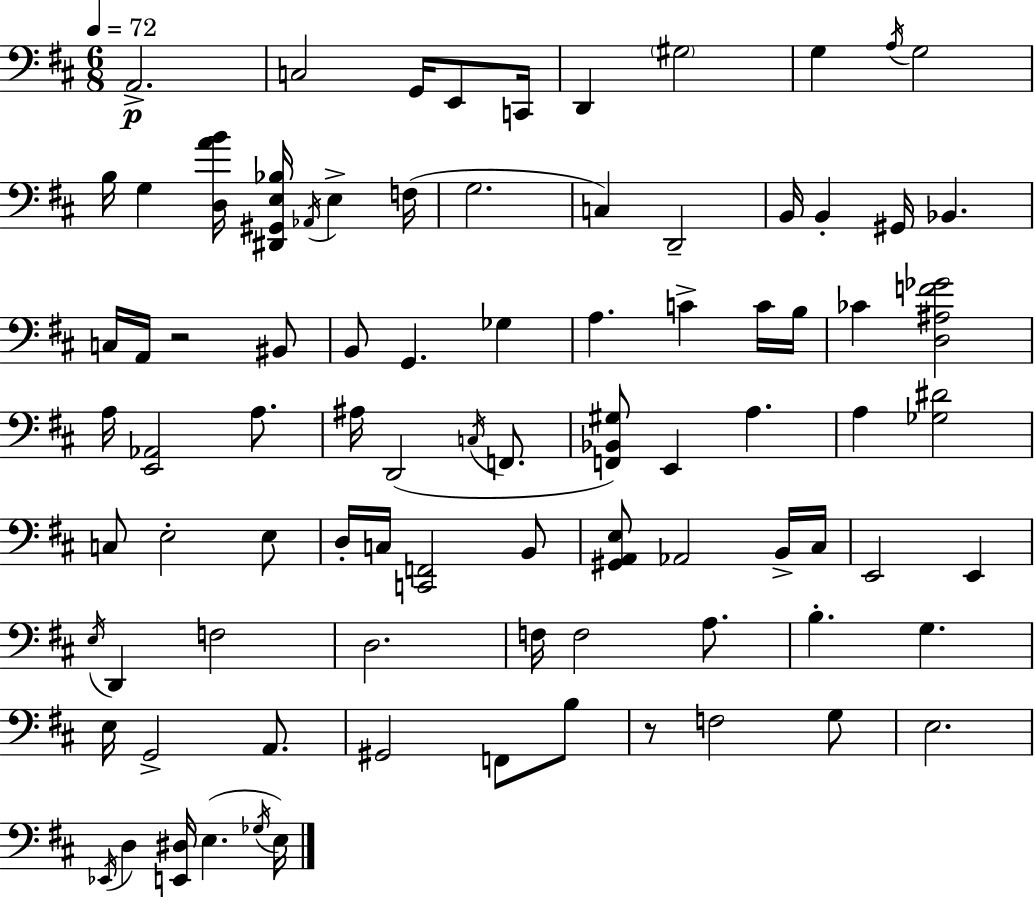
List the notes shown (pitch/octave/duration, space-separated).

A2/h. C3/h G2/s E2/e C2/s D2/q G#3/h G3/q {A3/s} G3/h B3/s G3/q [D3,A4,B4]/s [D#2,G#2,E3,Bb3]/s {Ab2/s} E3/q F3/s G3/h. C3/q D2/h B2/s B2/q G#2/s Bb2/q. C3/s A2/s R/h B#2/e B2/e G2/q. Gb3/q A3/q. C4/q C4/s B3/s Cb4/q [D3,A#3,F4,Gb4]/h A3/s [E2,Ab2]/h A3/e. A#3/s D2/h {C3/s} F2/e. [F2,Bb2,G#3]/e E2/q A3/q. A3/q [Gb3,D#4]/h C3/e E3/h E3/e D3/s C3/s [C2,F2]/h B2/e [G#2,A2,E3]/e Ab2/h B2/s C#3/s E2/h E2/q {E3/s} D2/q F3/h D3/h. F3/s F3/h A3/e. B3/q. G3/q. E3/s G2/h A2/e. G#2/h F2/e B3/e R/e F3/h G3/e E3/h. {Eb2/s} D3/q [E2,D#3]/s E3/q. {Gb3/s} E3/s